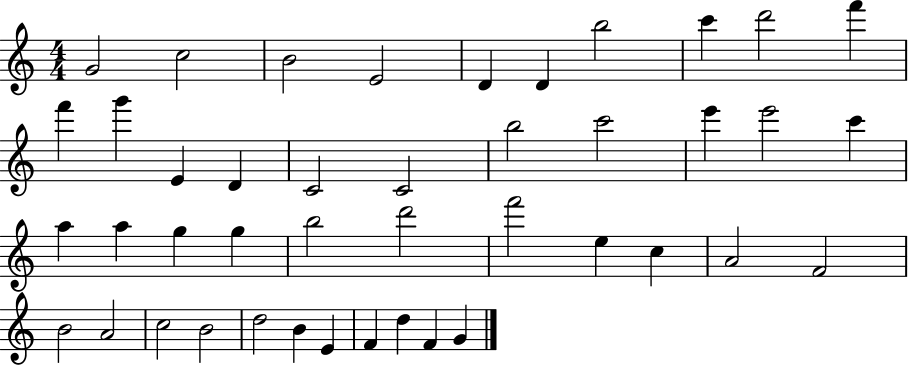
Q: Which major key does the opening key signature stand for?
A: C major